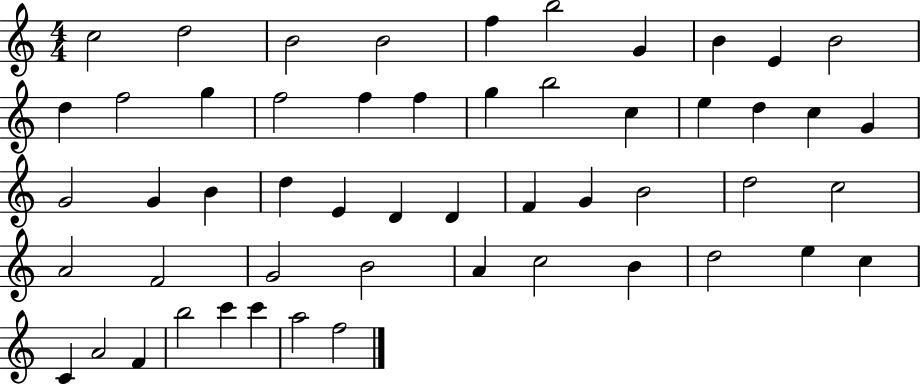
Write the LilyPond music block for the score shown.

{
  \clef treble
  \numericTimeSignature
  \time 4/4
  \key c \major
  c''2 d''2 | b'2 b'2 | f''4 b''2 g'4 | b'4 e'4 b'2 | \break d''4 f''2 g''4 | f''2 f''4 f''4 | g''4 b''2 c''4 | e''4 d''4 c''4 g'4 | \break g'2 g'4 b'4 | d''4 e'4 d'4 d'4 | f'4 g'4 b'2 | d''2 c''2 | \break a'2 f'2 | g'2 b'2 | a'4 c''2 b'4 | d''2 e''4 c''4 | \break c'4 a'2 f'4 | b''2 c'''4 c'''4 | a''2 f''2 | \bar "|."
}